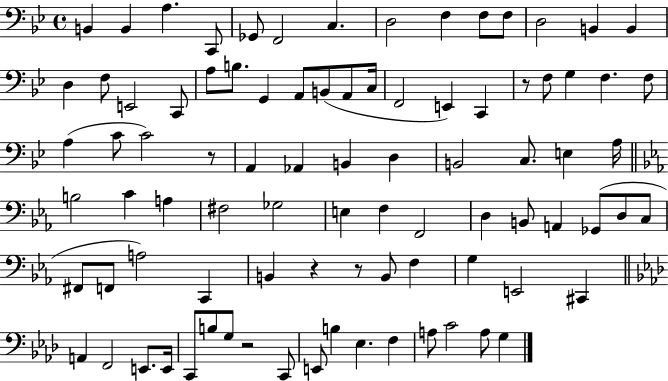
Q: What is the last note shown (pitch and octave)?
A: G3